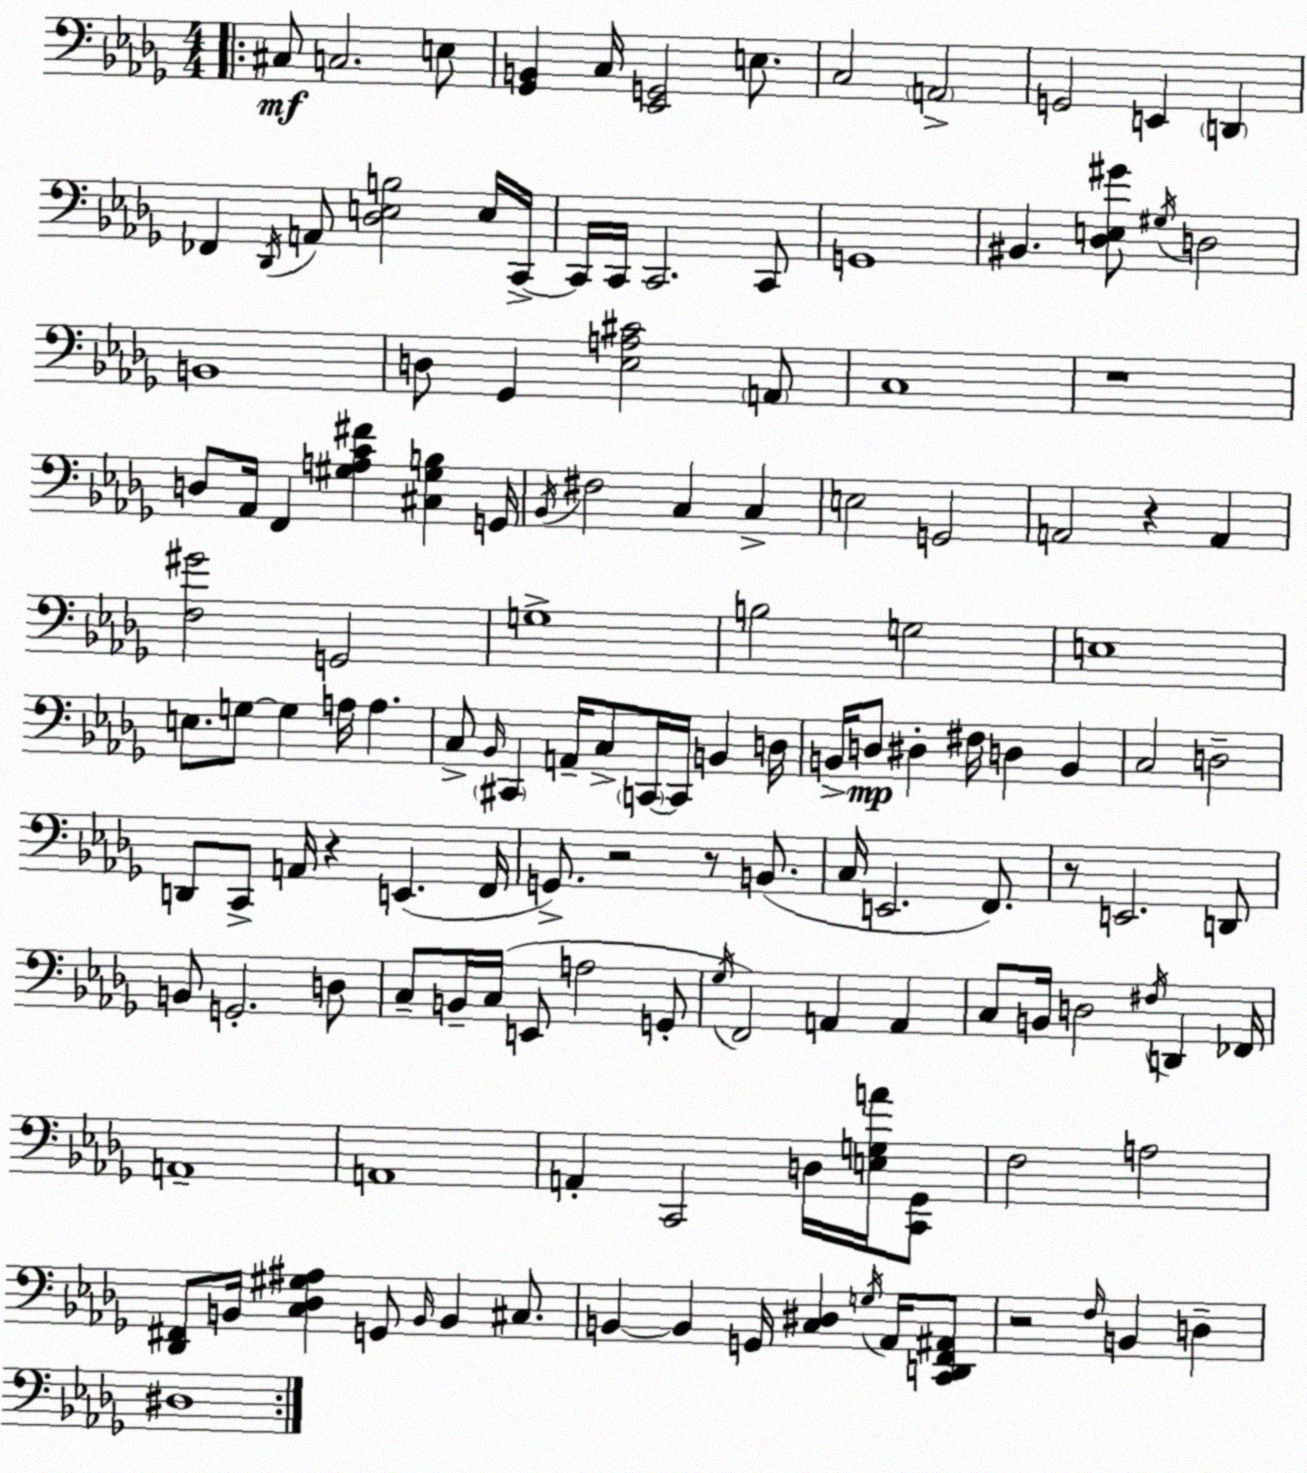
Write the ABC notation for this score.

X:1
T:
M:4/4
L:1/8
K:Bbm clef=bass
|: !mf!^C, =C,6 =E, | [G,,=B,,]2 C,/2 [E,,=G,,]4 =E,3/2 | C,4 !accent!=A,,4 | =G,,4 =E,,2 =D,,2 |
_F,,2 {/D,,/2} =A,, [D,=E,=B,]4 =E,/2 !accent!C,,/2- | C,,/2 C,,/2 C,,6 C,, | =G,,8 | ^B,,3 [D,=E,^G] {/^G,/2} =D,4 |
=B,,8 | =D, G,,2 [E,=A,^C]4 =A,, | C,8 | z8 |
=D, A,,/2 F,,2 [^G,=A,C^F]2 [^C,^G,=B,]2 =G,,/2 | {/B,,/2} ^F,4 C,2 !accent!C,2 | =E,4 =G,,4 | =A,,4 z2 =A,,2 |
[F,^G]4 =G,,4 | !accent!=G,8 | =B,4 =G,4 | =E,8 |
=E,3/2 =G,- =G,2 =A,/2 =A,3 | !accent!C, {B,,/2} ^C,,2 !tenuto!=A,,/2 !accent!=C, =C,,/2- =C,,/2 =B,,2 =D,/2 | !accent!=B,,/2 !mp!=D, .^D,2 ^F,/2 =D,2 =B,,2 | C,4 !tenuto!=D,4 |
=D,, !accent!C,, =A,,/2 z2 (=E,,3 F,,/2 | !accent!=G,,3/2) z4 z (=B,,3/2 | C,/2 =E,,6 F,,3/2) | z =E,,6 =D,, |
=B,, .=G,,6 =D, | !tenuto!C, !tenuto!=B,,/2 (C,/2 =E,, =A,4 .=G,, | {/G,/2} F,,4) =A,,2 =A,,2 | C, =B,,/2 =D,4 {/^F,/2} =D,,2 _F,,/2 |
!tenuto!=A,,8 | =A,,8 | .=A,,2 C,,4 =D,/2 [=E,=G,=A]/2 [C,,_G,,] | F,4 =A,4 |
[D,,^F,,] =B,,/2 [C,D,^G,^A,]2 =G,, {=B,,/2} =B,,2 ^C,3/2 | =B,,2- =B,,2 =G,,/2 [C,^D,]2 {/=G,/2} A,,/2 [C,,=D,,F,,^A,,] | z4 {F,/2} =B,,2 !tenuto!=D,2 | ^D,8 :|